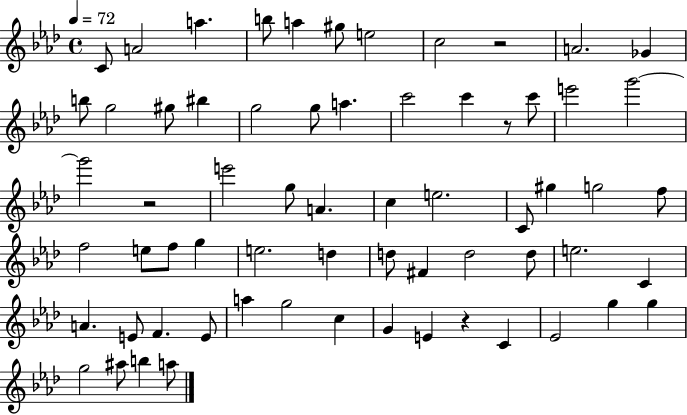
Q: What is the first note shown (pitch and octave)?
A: C4